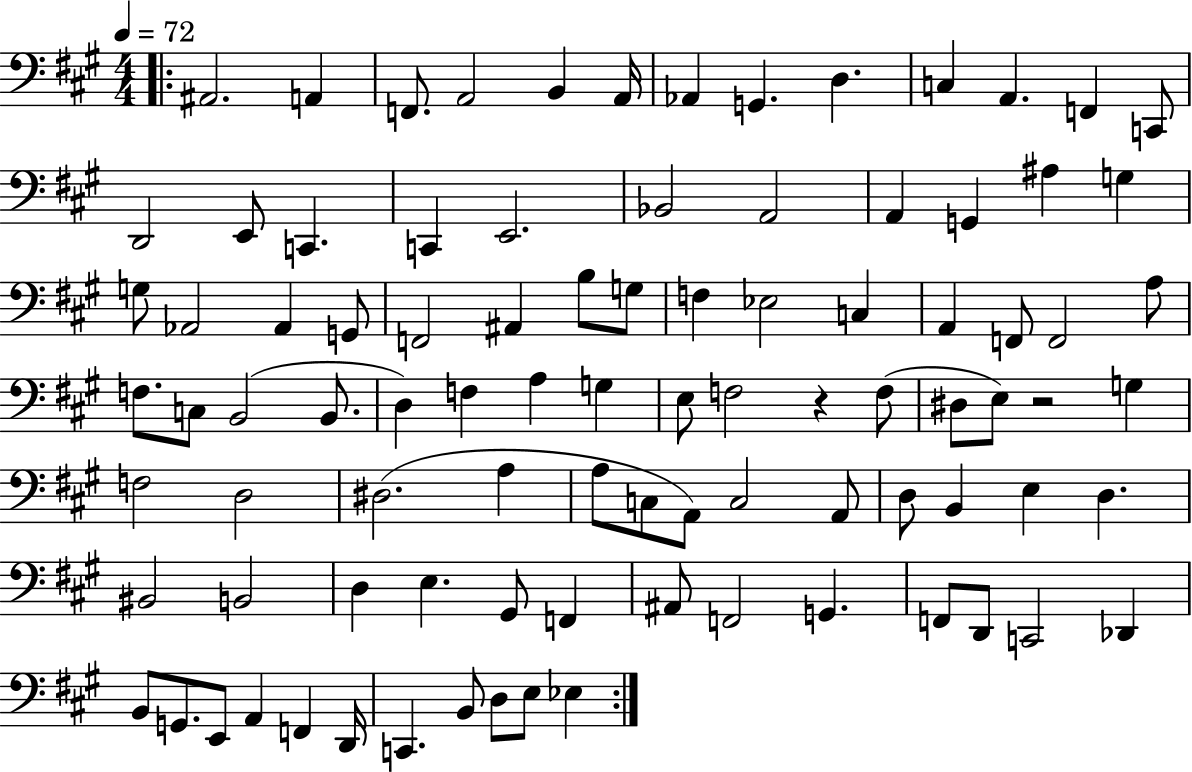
A#2/h. A2/q F2/e. A2/h B2/q A2/s Ab2/q G2/q. D3/q. C3/q A2/q. F2/q C2/e D2/h E2/e C2/q. C2/q E2/h. Bb2/h A2/h A2/q G2/q A#3/q G3/q G3/e Ab2/h Ab2/q G2/e F2/h A#2/q B3/e G3/e F3/q Eb3/h C3/q A2/q F2/e F2/h A3/e F3/e. C3/e B2/h B2/e. D3/q F3/q A3/q G3/q E3/e F3/h R/q F3/e D#3/e E3/e R/h G3/q F3/h D3/h D#3/h. A3/q A3/e C3/e A2/e C3/h A2/e D3/e B2/q E3/q D3/q. B#2/h B2/h D3/q E3/q. G#2/e F2/q A#2/e F2/h G2/q. F2/e D2/e C2/h Db2/q B2/e G2/e. E2/e A2/q F2/q D2/s C2/q. B2/e D3/e E3/e Eb3/q